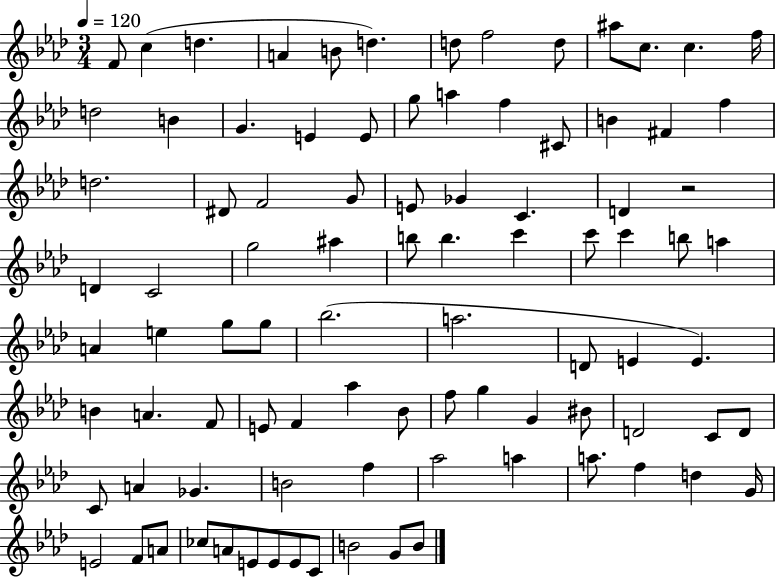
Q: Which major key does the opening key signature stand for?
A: Ab major